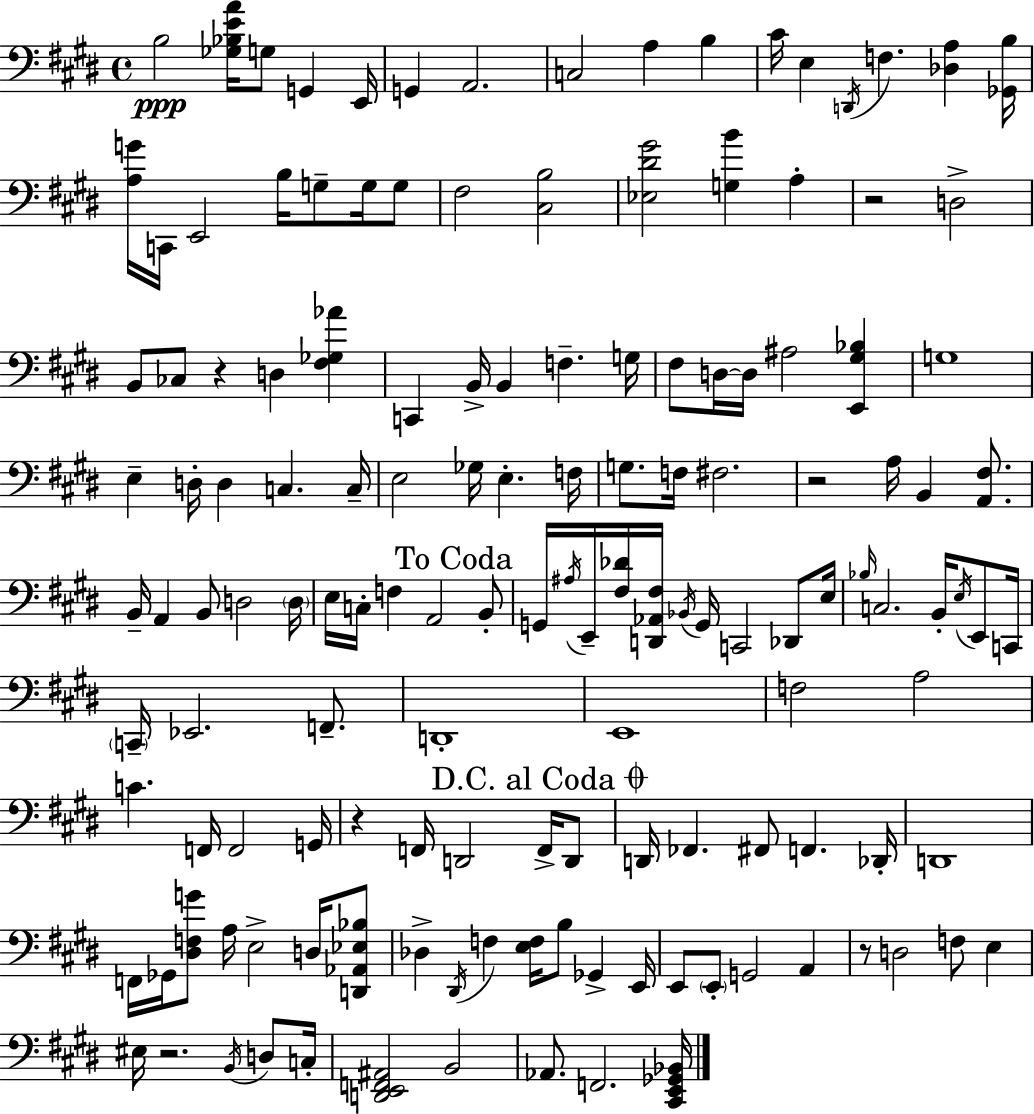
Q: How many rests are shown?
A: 6